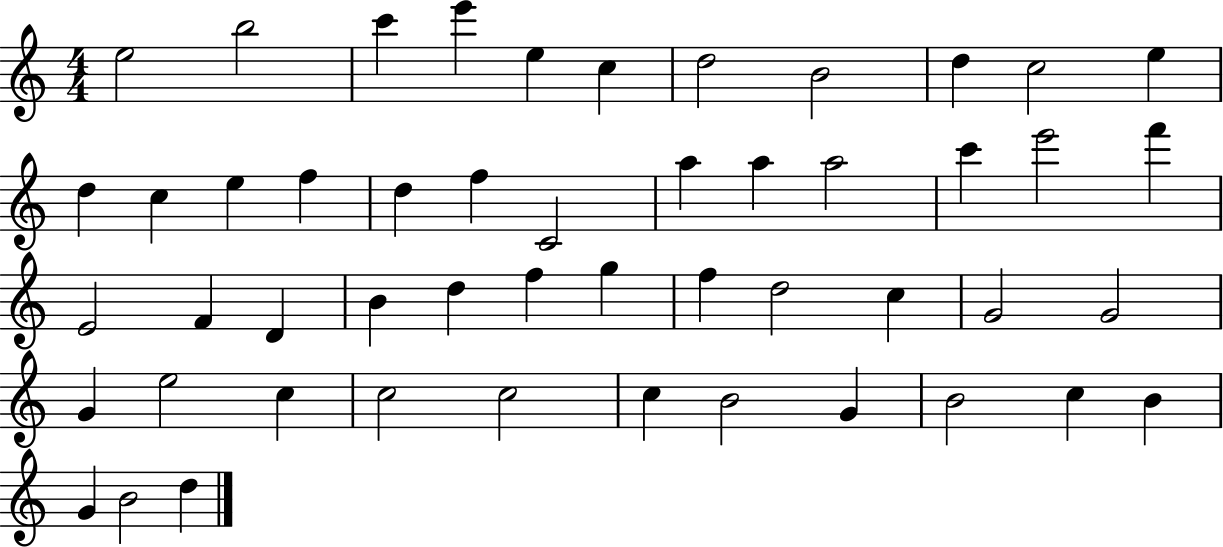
X:1
T:
M:4/4
L:1/8
K:C
e4 b4 | c'2 e'2 e2 c2 | d4 B4 | d2 c4 e2 |
d2 c2 e2 f2 | d2 f2 C4 | a2 a2 a4 | c'2 e'4 f'2 |
E4 F2 D2 | B2 d2 f2 g2 | f2 d4 c2 | G4 G4 |
G2 e4 c2 | c4 c4 | c2 B4 G2 | B4 c2 B2 |
G2 B4 d2 |]